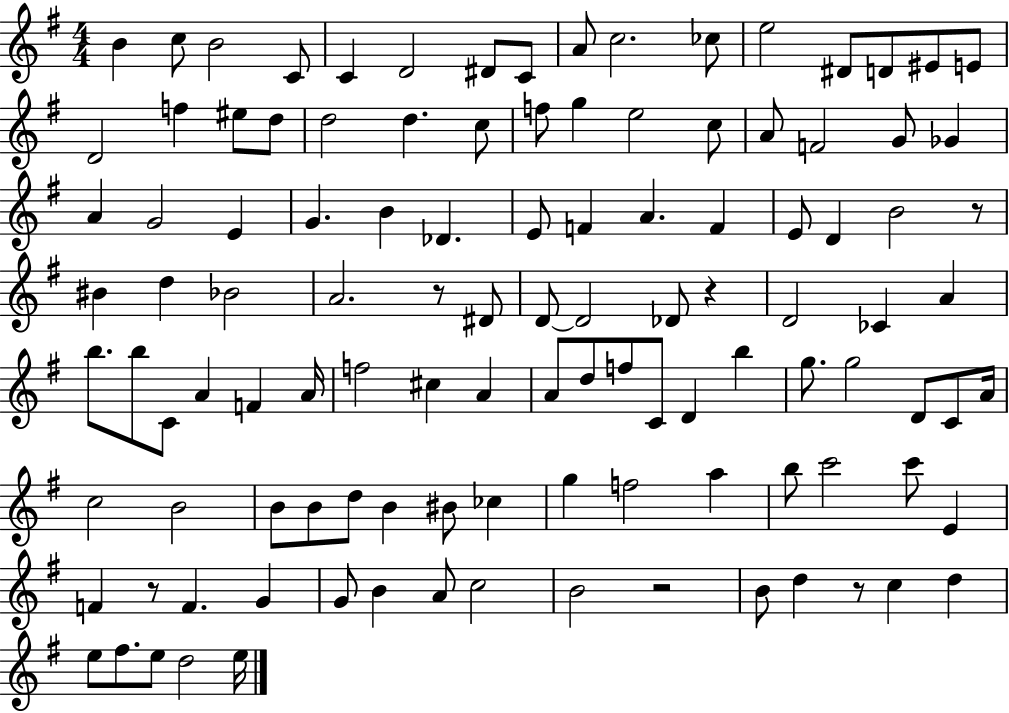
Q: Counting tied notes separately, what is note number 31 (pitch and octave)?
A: Gb4